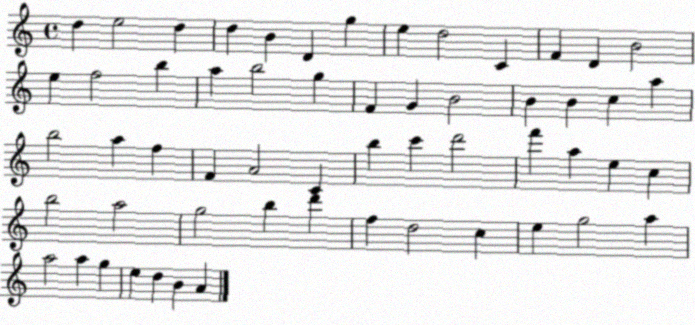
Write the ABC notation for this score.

X:1
T:
M:C
L:1/8
K:C
d2 e4 d2 | d2 B2 D2 g2 | e2 d4 C2 | F2 D2 B4 |
e2 f4 b2 | a2 b4 g2 | F2 G2 B4 | B2 B2 c2 a2 |
b4 a2 f2 | F2 A4 C2 | b2 c'2 d'4 | f'2 a2 e2 c2 |
b4 a4 | g4 b2 d'2 | f2 d4 c2 | e2 g4 a2 |
a4 a2 g2 | e2 d2 B2 A2 |]